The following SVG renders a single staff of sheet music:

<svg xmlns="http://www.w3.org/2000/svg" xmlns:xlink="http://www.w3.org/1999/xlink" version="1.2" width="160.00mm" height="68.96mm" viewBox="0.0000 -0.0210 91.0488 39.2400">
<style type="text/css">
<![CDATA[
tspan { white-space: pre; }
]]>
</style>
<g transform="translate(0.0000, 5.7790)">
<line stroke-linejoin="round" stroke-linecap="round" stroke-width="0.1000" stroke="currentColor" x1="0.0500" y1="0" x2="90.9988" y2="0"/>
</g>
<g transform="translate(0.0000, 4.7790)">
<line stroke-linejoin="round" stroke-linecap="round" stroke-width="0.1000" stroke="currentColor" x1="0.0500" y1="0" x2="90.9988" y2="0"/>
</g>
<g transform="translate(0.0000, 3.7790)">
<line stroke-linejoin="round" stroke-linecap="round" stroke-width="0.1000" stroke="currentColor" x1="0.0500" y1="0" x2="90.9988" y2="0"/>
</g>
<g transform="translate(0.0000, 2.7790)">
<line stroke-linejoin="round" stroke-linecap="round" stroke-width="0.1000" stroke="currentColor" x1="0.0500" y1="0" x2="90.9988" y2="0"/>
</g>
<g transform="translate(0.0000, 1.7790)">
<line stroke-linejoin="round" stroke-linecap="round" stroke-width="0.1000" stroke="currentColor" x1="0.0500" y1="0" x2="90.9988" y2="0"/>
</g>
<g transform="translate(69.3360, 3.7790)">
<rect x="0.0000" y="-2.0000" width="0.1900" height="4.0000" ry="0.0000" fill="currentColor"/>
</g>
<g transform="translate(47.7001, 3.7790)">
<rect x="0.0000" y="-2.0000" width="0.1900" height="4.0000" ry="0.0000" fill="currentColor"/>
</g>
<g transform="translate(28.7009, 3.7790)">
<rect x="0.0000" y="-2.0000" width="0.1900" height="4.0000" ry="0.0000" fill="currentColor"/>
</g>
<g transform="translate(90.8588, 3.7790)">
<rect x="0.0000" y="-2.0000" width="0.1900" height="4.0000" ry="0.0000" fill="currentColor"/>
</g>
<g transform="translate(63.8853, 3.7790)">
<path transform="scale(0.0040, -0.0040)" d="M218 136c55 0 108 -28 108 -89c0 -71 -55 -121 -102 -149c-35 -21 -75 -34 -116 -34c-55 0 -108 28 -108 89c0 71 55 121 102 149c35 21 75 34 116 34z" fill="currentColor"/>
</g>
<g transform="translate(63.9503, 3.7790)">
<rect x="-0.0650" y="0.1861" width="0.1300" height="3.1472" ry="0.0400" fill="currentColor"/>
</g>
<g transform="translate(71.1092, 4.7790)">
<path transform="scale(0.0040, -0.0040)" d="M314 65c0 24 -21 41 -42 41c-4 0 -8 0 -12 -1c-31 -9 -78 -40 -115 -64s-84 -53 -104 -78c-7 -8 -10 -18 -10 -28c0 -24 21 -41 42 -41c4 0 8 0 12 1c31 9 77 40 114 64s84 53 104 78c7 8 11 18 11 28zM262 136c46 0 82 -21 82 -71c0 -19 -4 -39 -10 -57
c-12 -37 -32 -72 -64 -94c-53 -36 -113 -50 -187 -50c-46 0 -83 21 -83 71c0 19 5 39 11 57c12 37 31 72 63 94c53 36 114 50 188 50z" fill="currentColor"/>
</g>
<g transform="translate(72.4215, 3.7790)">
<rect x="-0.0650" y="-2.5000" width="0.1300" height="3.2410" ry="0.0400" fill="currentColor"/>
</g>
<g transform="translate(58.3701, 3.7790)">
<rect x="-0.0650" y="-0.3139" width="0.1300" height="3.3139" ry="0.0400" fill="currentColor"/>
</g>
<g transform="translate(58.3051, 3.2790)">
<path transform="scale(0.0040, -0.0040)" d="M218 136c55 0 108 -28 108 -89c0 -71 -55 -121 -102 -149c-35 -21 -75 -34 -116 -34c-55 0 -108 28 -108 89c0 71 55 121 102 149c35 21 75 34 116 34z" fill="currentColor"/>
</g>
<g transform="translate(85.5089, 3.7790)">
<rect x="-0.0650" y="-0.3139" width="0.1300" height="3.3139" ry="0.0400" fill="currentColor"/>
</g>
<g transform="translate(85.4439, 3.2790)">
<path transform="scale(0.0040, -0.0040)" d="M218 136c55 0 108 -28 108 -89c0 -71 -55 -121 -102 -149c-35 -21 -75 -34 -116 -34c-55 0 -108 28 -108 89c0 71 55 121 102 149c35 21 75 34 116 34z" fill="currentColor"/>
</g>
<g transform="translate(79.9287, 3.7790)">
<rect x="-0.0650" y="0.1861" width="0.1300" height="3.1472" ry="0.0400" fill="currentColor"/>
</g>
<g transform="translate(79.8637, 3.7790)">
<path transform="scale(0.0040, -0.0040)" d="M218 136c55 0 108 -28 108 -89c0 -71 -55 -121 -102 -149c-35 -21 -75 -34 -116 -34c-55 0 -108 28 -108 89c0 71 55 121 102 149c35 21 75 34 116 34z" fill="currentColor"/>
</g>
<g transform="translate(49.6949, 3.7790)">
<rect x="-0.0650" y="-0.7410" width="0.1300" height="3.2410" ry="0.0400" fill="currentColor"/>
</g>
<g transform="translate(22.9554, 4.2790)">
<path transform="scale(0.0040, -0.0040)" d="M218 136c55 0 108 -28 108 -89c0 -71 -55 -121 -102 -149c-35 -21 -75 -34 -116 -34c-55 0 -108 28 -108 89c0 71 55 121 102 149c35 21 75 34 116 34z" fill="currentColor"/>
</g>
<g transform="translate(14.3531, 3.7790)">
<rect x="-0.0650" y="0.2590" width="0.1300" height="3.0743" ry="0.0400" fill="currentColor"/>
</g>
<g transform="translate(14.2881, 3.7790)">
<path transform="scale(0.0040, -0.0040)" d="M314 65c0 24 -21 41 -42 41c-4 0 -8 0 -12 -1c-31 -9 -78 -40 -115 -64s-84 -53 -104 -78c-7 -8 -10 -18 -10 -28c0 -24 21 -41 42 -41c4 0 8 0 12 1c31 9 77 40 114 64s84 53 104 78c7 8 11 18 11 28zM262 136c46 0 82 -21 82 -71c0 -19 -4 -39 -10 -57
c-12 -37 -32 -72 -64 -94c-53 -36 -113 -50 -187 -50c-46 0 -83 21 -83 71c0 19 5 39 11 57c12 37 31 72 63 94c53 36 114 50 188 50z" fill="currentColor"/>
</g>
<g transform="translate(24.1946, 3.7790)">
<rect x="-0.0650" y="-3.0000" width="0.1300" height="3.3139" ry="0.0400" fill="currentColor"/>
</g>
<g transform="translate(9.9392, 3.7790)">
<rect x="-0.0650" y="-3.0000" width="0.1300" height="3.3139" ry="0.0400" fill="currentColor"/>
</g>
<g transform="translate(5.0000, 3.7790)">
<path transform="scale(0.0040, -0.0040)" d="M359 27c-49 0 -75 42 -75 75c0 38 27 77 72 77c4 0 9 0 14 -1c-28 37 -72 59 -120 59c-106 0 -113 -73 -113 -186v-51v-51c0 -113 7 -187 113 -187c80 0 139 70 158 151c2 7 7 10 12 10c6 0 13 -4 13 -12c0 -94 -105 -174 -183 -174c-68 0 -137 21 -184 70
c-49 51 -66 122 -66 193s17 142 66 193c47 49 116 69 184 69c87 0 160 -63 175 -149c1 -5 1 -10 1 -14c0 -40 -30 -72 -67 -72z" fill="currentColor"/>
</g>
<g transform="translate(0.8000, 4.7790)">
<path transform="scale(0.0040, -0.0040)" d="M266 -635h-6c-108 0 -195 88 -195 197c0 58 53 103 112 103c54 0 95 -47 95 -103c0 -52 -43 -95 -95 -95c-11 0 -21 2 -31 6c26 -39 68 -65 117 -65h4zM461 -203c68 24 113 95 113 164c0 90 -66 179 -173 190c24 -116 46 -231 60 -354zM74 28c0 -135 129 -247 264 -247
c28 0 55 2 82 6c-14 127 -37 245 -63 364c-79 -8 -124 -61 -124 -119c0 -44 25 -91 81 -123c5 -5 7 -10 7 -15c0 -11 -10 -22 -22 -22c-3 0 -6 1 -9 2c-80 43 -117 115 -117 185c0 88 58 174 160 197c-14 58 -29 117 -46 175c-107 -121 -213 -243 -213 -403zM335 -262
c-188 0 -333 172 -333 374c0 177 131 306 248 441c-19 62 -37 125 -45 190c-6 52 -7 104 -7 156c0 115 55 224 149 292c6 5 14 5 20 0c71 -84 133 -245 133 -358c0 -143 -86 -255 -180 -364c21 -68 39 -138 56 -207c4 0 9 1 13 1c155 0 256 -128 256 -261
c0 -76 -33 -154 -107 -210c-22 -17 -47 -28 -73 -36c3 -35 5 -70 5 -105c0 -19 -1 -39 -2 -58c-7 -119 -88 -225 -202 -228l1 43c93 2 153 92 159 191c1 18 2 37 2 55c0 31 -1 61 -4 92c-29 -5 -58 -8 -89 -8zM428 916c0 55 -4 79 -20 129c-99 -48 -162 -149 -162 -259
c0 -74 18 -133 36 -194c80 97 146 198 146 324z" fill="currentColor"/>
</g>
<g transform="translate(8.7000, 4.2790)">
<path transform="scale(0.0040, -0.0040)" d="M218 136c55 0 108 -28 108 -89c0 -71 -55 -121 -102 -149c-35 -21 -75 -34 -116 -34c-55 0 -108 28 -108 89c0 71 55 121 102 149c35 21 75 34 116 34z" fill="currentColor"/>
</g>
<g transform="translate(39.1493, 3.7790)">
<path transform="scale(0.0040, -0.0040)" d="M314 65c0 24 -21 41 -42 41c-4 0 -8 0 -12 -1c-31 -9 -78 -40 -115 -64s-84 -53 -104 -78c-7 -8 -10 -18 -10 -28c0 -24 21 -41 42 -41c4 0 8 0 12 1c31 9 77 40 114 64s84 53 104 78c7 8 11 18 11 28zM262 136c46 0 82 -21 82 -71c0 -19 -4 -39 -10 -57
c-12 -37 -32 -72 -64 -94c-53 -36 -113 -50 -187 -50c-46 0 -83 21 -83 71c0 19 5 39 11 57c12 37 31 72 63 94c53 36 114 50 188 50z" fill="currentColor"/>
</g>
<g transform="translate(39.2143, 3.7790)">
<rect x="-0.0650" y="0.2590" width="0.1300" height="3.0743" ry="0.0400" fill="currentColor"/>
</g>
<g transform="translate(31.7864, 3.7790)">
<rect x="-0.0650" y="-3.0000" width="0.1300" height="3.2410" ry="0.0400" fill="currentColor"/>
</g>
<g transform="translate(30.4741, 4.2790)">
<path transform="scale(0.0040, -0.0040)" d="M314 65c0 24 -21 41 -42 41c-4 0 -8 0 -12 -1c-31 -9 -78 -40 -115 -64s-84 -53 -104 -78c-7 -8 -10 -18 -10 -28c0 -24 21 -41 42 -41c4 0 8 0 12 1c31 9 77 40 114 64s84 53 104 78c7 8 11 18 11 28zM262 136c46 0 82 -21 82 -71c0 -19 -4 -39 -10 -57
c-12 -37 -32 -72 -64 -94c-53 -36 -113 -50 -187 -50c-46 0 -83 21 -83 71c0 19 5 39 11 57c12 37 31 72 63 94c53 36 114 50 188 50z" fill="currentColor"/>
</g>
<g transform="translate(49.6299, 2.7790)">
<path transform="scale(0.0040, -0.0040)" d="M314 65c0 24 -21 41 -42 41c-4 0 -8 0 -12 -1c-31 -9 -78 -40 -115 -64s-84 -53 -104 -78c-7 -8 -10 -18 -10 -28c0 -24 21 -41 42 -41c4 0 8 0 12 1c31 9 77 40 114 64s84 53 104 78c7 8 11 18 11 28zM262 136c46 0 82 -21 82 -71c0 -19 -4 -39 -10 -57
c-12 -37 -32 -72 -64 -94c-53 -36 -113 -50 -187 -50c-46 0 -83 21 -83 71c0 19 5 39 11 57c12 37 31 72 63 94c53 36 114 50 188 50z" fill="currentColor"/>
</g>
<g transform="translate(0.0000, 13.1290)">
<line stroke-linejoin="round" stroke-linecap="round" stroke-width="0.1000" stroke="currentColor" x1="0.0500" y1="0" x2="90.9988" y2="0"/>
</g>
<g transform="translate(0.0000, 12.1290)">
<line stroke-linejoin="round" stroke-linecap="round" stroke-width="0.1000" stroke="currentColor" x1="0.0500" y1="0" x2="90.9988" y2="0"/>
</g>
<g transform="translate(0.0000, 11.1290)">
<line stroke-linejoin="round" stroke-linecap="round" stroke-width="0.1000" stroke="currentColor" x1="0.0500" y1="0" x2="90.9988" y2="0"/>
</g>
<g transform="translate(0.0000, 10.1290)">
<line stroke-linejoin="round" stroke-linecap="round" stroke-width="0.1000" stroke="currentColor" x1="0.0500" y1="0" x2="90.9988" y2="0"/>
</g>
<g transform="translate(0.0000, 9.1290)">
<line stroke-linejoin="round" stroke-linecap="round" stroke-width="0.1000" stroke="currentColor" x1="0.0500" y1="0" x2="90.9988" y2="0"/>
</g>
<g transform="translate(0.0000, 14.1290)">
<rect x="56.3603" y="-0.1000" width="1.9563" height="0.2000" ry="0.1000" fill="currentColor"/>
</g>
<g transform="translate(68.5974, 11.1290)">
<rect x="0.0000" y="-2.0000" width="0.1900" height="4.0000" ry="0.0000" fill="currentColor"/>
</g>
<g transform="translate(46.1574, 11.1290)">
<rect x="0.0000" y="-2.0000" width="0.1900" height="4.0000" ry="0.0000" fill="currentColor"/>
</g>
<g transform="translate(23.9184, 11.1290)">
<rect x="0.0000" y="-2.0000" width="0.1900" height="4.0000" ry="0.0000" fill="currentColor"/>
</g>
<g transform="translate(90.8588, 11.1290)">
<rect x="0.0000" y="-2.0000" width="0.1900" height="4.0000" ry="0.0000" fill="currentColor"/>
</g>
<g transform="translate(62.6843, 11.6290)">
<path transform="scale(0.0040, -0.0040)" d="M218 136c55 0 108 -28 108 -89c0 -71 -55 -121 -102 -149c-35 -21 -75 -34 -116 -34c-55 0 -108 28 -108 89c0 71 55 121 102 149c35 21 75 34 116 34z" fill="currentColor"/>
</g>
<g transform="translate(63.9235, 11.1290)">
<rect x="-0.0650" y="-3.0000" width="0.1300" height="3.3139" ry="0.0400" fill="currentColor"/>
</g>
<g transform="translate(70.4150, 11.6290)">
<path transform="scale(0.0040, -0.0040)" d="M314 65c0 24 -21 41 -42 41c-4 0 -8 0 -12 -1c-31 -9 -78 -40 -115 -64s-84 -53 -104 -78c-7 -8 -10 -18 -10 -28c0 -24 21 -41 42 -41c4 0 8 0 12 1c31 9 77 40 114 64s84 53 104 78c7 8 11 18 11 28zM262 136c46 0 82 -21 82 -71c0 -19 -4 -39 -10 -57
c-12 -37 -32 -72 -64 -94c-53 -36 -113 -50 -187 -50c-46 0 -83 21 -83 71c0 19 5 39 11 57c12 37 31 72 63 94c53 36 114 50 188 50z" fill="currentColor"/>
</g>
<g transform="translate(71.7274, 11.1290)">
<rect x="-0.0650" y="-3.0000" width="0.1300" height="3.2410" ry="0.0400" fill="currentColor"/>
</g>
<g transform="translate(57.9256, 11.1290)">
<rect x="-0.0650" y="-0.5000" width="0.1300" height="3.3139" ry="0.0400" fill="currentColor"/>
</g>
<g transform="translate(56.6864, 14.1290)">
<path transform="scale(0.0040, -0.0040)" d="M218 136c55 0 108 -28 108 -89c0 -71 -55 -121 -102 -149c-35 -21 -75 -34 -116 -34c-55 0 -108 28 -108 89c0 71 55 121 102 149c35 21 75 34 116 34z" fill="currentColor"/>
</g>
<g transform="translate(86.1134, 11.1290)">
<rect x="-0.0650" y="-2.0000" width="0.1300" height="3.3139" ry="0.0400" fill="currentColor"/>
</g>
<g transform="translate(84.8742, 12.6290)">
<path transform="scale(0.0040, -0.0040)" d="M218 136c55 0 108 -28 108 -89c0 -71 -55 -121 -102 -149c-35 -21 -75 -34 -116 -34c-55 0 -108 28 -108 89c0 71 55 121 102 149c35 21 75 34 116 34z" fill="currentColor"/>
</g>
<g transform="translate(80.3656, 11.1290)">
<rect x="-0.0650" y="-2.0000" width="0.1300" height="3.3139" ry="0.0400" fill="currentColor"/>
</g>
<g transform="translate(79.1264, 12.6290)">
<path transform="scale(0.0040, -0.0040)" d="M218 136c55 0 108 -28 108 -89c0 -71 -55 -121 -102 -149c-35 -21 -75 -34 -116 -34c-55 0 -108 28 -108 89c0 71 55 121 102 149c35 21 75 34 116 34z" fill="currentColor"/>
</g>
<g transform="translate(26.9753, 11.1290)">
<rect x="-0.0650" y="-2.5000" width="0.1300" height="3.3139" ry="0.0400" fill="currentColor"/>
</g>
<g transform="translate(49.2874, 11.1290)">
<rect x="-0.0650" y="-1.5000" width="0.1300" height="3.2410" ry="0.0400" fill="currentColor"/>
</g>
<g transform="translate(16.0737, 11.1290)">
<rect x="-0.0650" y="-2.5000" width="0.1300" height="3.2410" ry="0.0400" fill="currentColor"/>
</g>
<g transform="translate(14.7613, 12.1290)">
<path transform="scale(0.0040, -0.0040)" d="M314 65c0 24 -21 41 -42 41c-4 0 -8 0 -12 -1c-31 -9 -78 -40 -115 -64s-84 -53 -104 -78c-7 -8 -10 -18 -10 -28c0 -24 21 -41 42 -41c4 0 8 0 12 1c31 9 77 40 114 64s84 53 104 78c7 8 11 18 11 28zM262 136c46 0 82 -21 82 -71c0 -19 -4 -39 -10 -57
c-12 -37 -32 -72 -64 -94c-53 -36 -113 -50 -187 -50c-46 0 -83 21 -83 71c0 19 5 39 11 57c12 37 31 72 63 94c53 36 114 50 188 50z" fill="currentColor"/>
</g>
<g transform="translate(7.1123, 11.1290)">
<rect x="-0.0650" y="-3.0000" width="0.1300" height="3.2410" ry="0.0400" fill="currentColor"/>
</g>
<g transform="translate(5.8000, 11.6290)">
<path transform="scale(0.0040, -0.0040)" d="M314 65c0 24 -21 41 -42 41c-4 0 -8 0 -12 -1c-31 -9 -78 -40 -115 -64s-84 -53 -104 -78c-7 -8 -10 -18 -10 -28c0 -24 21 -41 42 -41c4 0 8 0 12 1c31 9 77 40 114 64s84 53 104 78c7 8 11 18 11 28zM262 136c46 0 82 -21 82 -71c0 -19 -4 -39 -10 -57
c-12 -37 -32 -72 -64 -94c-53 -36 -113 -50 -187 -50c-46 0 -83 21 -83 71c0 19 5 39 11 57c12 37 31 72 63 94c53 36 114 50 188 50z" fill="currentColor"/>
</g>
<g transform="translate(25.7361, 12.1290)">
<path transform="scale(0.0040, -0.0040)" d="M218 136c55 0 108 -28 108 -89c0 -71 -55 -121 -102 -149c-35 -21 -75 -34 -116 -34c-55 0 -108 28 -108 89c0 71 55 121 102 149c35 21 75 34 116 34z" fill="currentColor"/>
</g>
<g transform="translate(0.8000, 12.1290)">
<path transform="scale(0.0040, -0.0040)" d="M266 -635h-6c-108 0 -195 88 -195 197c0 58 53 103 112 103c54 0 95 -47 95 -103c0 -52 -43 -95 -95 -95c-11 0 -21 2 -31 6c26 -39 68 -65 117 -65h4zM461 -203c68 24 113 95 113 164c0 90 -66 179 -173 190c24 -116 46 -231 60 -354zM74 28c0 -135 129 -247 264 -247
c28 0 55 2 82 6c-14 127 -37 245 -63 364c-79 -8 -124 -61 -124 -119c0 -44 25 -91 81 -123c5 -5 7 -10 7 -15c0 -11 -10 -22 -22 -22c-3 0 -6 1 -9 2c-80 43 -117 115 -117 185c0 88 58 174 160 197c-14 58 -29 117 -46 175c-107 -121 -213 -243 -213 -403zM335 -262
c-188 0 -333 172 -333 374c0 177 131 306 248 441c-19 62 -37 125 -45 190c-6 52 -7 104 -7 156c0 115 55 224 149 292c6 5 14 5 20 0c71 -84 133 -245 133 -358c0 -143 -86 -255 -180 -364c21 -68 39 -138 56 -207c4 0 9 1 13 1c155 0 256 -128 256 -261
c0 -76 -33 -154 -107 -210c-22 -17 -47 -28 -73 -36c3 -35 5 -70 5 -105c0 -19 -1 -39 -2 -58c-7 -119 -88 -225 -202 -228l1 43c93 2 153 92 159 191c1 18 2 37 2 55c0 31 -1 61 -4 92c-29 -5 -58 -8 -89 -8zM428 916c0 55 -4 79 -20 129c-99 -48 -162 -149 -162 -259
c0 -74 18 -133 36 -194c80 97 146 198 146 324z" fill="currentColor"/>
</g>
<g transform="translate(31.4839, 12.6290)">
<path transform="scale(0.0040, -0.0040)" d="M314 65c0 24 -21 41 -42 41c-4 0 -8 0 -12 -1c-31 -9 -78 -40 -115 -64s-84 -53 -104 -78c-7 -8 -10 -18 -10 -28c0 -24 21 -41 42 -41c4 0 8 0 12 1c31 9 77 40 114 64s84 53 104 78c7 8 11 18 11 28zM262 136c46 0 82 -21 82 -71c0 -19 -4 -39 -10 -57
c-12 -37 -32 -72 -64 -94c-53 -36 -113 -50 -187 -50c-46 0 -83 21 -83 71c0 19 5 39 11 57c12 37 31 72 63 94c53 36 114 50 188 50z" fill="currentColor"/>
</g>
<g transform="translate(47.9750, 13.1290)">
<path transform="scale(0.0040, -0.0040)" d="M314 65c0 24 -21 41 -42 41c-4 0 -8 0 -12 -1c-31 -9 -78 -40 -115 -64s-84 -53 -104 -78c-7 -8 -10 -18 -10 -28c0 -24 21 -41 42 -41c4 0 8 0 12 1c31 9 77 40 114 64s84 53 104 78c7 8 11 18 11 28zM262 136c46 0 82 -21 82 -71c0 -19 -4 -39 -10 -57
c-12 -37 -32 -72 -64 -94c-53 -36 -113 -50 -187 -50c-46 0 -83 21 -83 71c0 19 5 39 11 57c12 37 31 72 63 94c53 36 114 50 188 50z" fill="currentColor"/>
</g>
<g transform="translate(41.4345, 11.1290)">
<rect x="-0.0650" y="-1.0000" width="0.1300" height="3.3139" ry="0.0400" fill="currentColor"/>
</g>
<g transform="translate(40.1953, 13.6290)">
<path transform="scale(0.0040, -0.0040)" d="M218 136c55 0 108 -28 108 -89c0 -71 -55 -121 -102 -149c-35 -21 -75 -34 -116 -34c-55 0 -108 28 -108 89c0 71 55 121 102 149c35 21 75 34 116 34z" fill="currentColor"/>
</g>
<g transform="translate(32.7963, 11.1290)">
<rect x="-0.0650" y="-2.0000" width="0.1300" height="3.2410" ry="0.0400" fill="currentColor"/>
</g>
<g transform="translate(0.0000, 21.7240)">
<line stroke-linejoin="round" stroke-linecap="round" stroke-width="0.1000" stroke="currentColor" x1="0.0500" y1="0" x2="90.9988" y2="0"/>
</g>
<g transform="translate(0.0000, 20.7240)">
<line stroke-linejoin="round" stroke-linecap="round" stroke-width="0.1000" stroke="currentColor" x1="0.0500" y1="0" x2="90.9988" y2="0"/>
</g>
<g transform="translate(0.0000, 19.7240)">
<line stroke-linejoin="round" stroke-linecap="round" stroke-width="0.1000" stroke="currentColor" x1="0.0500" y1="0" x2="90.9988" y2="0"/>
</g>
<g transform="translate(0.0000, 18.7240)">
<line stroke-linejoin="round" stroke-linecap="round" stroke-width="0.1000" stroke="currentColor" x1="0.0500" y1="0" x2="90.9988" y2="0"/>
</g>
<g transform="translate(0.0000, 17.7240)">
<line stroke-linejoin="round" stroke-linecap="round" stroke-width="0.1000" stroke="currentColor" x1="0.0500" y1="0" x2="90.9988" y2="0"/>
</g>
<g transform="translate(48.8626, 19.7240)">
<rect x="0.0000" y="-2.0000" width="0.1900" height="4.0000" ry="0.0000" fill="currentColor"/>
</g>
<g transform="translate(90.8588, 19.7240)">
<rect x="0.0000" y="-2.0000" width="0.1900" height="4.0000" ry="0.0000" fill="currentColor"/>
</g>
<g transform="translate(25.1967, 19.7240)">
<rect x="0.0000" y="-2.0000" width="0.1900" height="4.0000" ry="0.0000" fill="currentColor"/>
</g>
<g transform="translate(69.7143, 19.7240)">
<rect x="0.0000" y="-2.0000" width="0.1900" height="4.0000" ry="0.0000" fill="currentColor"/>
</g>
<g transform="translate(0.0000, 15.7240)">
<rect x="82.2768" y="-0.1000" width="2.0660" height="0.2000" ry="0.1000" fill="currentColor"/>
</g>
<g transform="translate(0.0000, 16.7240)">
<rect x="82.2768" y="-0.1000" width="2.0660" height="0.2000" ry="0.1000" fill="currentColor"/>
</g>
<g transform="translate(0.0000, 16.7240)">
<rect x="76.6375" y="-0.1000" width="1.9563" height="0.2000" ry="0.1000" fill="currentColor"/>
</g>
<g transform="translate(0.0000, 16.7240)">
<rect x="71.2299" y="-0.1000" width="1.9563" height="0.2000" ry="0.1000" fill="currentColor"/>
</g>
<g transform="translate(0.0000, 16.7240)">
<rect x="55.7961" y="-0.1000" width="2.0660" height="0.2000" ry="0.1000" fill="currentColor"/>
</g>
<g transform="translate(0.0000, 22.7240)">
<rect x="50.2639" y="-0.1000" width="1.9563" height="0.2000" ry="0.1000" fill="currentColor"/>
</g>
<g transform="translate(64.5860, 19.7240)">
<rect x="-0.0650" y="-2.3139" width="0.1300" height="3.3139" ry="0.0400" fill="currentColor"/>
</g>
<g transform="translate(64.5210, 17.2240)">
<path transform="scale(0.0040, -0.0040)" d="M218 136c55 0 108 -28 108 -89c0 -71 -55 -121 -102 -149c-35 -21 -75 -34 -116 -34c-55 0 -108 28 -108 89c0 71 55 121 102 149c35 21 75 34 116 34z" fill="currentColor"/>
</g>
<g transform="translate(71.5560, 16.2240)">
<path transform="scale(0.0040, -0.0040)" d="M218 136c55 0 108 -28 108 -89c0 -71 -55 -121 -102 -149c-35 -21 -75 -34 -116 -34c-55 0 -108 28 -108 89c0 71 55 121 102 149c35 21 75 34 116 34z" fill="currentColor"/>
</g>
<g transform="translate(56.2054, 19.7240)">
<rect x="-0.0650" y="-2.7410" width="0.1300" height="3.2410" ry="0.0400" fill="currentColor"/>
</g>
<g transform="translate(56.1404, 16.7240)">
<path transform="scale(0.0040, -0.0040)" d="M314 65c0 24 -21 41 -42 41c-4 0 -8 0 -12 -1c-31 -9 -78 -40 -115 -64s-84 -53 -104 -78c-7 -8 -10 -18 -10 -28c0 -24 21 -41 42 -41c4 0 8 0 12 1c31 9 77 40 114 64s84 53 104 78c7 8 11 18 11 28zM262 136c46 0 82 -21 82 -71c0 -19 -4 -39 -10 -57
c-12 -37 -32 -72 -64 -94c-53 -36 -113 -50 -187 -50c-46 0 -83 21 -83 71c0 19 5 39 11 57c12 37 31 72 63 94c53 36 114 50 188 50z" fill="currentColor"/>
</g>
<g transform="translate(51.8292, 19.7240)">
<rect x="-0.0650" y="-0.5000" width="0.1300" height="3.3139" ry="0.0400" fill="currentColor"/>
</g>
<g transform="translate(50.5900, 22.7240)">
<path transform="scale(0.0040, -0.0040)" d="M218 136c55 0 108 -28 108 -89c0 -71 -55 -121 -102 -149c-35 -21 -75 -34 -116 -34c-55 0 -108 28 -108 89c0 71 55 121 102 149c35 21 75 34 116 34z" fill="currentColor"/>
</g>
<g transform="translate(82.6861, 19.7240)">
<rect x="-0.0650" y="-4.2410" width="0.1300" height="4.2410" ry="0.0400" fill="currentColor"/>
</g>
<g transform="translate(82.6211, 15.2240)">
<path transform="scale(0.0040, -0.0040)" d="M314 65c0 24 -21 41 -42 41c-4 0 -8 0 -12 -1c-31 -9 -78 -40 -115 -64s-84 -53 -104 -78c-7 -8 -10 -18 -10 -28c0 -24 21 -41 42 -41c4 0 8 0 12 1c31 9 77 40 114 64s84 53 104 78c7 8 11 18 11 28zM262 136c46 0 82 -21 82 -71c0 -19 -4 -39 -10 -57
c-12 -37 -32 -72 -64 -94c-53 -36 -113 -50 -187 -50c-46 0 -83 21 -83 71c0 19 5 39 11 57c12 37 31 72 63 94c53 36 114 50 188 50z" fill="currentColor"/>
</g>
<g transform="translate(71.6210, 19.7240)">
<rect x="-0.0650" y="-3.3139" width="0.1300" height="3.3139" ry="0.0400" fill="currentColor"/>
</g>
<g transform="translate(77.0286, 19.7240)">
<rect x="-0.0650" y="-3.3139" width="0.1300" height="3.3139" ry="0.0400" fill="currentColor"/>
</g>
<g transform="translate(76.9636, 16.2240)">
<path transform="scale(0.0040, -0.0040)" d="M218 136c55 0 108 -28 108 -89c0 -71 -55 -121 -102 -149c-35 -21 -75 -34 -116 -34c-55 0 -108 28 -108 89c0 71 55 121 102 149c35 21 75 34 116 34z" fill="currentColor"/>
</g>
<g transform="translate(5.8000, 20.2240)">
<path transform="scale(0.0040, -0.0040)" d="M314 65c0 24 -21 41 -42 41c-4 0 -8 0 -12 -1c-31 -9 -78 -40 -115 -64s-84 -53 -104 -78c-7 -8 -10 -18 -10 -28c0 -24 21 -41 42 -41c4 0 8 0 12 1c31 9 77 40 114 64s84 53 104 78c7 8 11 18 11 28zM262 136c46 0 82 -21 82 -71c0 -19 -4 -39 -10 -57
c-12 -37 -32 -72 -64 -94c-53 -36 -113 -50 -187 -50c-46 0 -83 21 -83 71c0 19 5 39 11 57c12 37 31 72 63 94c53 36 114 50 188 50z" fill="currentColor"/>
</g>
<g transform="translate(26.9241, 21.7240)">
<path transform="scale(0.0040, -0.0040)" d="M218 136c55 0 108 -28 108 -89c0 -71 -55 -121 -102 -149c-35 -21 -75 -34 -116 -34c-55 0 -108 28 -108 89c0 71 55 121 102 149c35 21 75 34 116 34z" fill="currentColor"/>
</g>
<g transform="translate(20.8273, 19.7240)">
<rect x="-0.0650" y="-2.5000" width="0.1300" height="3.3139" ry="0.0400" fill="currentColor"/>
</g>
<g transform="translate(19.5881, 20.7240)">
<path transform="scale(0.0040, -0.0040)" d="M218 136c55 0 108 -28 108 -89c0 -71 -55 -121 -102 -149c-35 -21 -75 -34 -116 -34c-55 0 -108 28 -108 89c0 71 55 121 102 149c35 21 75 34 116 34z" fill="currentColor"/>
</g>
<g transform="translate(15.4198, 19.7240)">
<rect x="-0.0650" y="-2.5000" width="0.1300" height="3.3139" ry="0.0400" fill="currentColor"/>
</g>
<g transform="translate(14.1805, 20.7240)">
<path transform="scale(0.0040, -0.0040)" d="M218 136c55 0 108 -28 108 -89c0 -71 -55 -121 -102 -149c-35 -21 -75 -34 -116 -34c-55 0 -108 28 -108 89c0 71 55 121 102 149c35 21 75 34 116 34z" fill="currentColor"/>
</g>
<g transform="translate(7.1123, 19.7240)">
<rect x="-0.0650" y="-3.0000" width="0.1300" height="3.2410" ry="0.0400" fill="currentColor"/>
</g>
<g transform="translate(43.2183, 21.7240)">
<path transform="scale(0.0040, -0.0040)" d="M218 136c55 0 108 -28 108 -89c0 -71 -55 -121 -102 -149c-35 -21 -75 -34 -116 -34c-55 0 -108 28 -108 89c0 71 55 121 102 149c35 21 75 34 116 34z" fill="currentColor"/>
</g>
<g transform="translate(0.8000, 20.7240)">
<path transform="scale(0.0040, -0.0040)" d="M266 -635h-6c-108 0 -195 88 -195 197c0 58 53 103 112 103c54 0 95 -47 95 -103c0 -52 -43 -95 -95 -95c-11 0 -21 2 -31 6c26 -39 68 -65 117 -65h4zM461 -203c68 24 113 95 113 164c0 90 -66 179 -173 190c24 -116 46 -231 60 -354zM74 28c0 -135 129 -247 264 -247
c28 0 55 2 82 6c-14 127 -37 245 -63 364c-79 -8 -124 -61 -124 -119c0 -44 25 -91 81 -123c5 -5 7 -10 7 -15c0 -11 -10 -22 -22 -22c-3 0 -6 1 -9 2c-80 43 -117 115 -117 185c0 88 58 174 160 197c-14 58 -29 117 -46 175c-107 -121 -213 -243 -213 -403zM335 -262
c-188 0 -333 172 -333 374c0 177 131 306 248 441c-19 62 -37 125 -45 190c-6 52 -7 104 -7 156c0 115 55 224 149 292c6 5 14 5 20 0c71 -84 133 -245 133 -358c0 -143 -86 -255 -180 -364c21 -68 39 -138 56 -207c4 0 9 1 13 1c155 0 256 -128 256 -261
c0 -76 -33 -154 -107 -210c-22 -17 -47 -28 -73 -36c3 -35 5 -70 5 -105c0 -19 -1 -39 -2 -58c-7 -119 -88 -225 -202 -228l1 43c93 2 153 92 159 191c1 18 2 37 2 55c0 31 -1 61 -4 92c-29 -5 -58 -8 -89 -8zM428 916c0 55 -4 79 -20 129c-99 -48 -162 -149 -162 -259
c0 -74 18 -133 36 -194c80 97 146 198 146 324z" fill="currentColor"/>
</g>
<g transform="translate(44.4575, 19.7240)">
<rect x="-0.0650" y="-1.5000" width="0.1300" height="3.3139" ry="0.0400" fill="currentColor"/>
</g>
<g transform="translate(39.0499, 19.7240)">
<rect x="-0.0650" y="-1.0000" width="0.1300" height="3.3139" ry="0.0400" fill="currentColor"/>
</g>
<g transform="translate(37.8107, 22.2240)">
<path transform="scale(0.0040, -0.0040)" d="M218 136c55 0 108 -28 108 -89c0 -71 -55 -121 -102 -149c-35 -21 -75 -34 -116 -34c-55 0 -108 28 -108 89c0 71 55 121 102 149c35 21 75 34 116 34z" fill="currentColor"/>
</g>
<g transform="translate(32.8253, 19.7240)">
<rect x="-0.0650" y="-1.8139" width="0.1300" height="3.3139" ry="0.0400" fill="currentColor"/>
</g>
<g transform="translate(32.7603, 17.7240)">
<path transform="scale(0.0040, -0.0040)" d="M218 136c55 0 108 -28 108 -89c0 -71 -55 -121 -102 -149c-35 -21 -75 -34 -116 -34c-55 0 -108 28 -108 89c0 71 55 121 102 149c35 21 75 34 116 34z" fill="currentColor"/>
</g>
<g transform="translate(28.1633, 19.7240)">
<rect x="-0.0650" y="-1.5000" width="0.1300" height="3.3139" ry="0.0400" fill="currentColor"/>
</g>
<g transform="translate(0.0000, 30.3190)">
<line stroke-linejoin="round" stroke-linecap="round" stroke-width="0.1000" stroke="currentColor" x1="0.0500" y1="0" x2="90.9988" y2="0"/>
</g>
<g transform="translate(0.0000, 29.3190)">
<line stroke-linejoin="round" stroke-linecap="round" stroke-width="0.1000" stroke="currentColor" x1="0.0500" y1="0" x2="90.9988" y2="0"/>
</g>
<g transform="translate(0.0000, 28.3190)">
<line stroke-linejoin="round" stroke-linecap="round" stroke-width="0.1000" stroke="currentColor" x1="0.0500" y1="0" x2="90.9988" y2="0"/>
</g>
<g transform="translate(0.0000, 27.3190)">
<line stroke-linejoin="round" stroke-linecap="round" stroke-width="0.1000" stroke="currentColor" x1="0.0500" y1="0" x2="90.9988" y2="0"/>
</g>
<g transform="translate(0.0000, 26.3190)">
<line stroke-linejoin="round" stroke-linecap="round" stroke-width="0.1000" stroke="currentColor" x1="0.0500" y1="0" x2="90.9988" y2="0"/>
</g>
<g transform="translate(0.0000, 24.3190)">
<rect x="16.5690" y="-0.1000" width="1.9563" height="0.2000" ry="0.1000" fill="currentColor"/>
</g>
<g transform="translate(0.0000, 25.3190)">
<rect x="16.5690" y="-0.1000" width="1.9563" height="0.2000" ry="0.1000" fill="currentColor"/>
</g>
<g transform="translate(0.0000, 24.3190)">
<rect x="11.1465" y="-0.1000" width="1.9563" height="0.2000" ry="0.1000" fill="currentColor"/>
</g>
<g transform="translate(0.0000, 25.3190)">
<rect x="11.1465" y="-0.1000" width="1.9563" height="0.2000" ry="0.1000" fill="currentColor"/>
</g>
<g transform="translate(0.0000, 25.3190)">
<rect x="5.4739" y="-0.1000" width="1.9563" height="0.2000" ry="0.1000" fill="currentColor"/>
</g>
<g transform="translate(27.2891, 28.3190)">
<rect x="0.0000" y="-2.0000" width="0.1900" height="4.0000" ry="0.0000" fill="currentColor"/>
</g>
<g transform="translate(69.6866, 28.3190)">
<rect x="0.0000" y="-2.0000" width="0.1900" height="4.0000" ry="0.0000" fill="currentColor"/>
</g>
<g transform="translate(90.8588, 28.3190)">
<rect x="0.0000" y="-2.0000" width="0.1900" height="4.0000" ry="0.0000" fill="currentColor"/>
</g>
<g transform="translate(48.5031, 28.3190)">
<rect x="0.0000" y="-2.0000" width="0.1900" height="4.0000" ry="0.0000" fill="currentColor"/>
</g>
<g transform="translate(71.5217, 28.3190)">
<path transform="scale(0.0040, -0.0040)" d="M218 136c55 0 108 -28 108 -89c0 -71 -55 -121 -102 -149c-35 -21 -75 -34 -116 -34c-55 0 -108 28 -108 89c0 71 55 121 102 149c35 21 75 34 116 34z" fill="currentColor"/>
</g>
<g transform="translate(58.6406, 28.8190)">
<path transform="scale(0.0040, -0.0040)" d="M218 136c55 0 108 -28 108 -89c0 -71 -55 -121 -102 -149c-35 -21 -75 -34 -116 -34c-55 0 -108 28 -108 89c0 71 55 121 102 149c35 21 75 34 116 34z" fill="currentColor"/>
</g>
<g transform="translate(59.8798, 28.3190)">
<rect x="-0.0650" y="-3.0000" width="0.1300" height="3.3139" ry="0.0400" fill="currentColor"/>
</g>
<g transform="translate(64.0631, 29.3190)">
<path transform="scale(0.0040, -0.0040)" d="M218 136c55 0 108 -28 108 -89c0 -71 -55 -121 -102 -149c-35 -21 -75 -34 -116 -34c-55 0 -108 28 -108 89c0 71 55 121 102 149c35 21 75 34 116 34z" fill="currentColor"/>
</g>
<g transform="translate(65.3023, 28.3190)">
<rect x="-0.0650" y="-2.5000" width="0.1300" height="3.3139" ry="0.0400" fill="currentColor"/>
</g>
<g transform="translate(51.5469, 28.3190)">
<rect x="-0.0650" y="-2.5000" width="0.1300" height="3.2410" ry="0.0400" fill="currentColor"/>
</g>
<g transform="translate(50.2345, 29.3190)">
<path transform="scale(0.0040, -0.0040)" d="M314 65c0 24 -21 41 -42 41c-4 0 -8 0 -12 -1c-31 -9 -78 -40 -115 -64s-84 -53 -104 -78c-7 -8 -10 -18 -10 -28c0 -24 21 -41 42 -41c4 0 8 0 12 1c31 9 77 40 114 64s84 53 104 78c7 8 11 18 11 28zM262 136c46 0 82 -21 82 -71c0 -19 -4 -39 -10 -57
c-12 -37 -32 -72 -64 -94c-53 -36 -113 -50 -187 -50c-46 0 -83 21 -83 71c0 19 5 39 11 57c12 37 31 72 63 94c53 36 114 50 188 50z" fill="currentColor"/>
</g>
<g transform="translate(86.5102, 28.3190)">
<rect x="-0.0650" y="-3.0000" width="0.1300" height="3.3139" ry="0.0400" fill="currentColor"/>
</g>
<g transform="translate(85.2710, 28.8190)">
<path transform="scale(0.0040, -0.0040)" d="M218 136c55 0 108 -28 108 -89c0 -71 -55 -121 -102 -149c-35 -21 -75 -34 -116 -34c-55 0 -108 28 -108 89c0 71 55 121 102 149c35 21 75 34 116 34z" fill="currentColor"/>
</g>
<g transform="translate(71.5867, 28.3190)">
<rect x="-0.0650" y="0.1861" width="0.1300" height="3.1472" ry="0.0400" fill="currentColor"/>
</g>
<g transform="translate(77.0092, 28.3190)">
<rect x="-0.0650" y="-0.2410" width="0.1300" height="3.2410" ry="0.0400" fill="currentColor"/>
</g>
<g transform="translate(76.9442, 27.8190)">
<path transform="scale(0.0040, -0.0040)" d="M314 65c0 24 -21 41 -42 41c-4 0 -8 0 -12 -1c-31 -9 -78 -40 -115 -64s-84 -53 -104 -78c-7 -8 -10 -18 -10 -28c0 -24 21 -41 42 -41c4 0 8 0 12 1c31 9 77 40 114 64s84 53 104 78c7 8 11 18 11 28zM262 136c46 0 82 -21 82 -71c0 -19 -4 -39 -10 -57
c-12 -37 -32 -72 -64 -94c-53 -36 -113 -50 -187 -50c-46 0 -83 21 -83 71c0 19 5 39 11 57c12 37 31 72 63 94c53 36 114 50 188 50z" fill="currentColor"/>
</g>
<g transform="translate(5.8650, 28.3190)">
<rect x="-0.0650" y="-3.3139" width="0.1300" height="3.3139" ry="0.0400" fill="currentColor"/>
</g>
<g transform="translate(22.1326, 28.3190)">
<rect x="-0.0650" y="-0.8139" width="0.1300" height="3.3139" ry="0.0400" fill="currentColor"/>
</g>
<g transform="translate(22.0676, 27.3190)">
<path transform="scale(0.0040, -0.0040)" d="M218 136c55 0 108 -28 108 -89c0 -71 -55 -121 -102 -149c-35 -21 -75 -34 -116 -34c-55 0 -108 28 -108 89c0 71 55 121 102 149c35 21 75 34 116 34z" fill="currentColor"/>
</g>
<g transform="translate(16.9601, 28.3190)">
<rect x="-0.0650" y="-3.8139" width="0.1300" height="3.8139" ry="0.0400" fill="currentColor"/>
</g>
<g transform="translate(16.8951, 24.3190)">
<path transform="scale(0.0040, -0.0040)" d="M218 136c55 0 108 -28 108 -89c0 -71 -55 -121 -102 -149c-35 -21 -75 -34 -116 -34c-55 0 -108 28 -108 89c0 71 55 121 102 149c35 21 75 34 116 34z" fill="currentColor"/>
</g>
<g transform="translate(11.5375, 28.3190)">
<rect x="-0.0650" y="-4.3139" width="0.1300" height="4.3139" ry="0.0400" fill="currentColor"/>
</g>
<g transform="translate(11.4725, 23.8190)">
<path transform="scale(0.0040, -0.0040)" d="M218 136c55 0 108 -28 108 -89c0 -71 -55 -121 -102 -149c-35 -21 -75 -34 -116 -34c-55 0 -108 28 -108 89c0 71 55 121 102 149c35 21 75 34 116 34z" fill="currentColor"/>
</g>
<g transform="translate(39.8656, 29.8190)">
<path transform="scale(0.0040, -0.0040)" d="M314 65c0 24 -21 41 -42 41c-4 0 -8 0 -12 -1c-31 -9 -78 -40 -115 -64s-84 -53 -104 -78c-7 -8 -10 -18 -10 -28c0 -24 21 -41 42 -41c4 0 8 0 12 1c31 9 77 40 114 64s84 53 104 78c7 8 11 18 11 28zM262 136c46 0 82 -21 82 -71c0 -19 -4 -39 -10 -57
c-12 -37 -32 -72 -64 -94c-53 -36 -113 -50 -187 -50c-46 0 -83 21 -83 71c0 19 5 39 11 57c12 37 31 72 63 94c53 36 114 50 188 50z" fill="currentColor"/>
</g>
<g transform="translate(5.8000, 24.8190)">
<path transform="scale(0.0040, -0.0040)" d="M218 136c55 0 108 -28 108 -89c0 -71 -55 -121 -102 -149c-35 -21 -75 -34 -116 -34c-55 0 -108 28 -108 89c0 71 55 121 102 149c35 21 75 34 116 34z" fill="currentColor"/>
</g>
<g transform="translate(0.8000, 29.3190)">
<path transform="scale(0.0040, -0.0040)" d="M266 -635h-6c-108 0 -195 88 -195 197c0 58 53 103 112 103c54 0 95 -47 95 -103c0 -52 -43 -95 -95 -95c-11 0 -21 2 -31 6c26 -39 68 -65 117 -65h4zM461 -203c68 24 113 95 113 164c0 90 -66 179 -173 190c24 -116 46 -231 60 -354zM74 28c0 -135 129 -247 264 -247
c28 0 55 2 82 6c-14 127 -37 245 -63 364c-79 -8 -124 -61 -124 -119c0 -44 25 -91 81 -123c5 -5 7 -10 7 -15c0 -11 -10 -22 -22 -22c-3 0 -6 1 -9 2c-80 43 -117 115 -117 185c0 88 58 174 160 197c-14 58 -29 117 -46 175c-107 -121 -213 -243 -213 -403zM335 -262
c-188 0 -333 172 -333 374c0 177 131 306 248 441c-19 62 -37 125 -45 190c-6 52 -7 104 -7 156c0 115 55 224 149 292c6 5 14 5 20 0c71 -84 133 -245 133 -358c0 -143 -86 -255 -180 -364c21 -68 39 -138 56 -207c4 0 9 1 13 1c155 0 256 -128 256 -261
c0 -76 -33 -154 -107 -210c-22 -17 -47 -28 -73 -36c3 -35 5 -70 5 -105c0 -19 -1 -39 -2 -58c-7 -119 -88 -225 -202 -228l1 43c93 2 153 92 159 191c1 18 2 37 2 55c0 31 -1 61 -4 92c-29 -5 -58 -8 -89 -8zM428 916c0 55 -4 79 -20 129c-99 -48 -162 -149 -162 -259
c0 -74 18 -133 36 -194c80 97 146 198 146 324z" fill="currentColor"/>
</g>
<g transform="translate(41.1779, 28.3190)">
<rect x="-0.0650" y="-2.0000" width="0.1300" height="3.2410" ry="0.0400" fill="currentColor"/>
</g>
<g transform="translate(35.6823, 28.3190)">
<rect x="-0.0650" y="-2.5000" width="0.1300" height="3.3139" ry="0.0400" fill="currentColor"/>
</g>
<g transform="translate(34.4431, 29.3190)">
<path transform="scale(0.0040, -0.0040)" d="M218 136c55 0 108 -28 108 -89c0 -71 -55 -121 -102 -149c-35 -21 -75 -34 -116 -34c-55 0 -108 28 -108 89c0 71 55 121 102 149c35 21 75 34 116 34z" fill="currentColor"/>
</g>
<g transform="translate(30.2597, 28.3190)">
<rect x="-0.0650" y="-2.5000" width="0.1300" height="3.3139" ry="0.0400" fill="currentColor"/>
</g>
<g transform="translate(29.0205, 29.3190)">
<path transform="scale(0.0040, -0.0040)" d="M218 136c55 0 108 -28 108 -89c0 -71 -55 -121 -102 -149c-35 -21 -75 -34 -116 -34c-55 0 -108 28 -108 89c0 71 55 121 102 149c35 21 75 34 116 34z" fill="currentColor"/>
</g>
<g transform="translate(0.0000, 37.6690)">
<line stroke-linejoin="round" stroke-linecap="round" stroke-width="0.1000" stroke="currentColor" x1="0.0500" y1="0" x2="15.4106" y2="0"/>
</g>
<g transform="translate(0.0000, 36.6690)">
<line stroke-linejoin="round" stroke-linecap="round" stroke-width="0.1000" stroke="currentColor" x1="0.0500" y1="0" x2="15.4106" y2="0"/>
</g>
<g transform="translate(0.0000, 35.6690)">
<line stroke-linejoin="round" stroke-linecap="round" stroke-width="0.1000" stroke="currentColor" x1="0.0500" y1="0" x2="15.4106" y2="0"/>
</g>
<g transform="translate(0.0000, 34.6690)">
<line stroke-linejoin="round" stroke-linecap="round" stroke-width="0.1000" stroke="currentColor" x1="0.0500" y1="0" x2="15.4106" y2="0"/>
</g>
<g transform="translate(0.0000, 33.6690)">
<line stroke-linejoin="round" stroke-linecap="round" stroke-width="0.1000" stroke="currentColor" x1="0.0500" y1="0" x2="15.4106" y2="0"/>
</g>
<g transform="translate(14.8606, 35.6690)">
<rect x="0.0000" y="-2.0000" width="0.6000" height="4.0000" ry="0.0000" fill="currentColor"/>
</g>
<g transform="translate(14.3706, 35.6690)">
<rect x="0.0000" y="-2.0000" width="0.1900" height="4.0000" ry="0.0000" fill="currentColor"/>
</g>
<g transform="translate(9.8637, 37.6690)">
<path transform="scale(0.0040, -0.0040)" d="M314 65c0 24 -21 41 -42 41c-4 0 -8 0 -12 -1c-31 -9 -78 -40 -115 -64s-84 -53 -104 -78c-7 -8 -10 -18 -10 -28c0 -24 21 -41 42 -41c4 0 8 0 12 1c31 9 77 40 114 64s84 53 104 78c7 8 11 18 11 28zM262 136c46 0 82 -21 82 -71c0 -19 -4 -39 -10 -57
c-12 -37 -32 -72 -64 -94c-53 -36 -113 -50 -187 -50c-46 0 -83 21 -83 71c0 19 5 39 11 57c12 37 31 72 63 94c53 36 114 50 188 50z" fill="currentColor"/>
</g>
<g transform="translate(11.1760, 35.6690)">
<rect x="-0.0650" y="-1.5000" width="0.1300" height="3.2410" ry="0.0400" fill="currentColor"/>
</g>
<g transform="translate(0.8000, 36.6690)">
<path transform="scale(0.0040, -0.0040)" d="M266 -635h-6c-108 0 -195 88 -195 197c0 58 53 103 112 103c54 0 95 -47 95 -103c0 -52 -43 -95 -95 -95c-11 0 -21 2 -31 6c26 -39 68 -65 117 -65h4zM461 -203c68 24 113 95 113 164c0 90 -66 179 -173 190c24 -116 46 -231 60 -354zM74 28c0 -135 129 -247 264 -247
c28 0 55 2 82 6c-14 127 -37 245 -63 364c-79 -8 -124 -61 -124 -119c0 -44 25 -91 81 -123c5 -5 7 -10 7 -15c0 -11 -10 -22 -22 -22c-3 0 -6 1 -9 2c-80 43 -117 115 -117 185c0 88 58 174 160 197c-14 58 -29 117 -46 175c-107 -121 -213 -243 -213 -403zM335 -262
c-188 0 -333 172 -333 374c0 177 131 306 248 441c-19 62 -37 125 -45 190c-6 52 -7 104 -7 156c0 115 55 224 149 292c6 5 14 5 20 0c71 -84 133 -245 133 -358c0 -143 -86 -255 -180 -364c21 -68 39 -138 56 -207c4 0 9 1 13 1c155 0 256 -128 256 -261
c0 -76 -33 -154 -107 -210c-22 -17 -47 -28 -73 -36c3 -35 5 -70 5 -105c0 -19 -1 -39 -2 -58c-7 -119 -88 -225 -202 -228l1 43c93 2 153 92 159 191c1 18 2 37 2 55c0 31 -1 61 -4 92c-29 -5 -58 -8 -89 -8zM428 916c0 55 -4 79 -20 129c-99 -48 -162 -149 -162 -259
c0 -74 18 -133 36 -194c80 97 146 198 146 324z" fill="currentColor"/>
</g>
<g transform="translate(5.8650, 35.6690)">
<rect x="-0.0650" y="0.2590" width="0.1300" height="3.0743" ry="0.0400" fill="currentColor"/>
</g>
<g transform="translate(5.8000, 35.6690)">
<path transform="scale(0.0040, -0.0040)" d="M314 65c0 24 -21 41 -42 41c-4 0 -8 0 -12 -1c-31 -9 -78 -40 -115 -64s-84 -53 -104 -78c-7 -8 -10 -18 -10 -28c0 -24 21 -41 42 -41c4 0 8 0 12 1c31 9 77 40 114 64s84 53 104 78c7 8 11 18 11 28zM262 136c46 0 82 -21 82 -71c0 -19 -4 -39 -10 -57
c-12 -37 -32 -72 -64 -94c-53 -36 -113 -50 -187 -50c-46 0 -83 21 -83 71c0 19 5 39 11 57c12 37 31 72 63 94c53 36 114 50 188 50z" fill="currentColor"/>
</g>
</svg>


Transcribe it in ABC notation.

X:1
T:
M:C
L:1/8
K:C
A2 B4 A2 | A4 B4 | d4 c2 B2 | G4 B2 c2 |
A4 G4 | G2 F4 D2 | E4 C2 A2 | A4 F2 F2 |
A4 G2 G2 | E2 f2 D2 E2 | C2 a4 g2 | b2 b2 d'4 |
b2 d'2 c'2 d2 | G2 G2 F4 | G4 A2 G2 | B2 c4 A2 |
B4 E4 |]